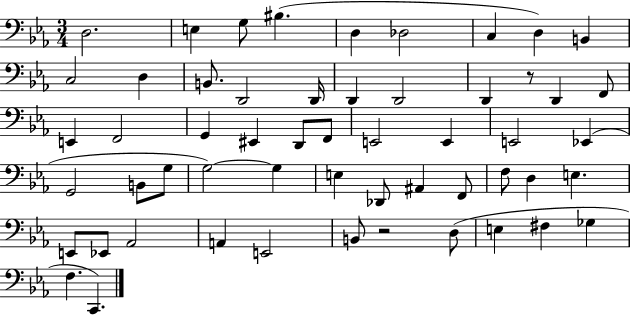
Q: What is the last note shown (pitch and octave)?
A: C2